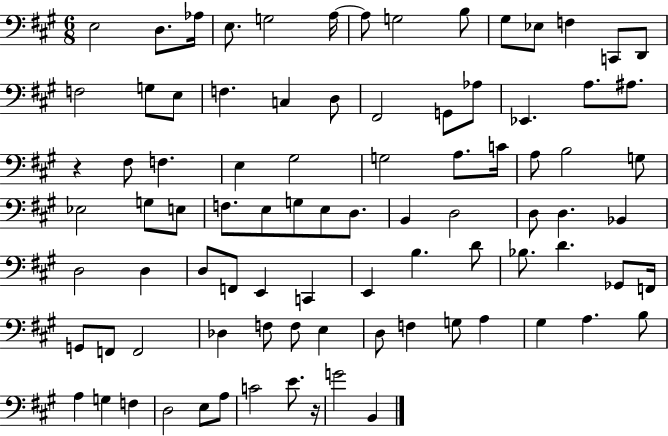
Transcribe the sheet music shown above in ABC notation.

X:1
T:
M:6/8
L:1/8
K:A clef=bass
E,4 D,3/2 _A,/2 | E,3/2 =G,4 A,/2- | A, =G,4 B, | G, _E, =F,2 =C,, D,, |
=F,4 =G, E, | =F,3 =C,2 D, | F,,4 =G,, _A, | _E,,3 A,3/2 ^A,3/2 |
z2 F, =F,3 | E,2 G,4 | =G,4 A,3/2 =C/2 | A, B,4 =G, |
_E,4 =G, =E, | =F,3/2 E, =G, E, D,3/2 | B,,2 D,4 | D, D,3 _B,,2 |
D,4 D,2 | D, =F,, E,,2 =C,,2 | E,,2 B,3 D | _B,3/2 D3 _G,, =F,,/2 |
=G,, =F,, =F,,4 | _D,2 =F, =F, E,2 | D, =F,2 =G, A,2 | G,2 A,3 B, |
A,2 =G,2 =F,2 | D,4 E, A, | =C4 E3/2 z/2 | =G4 B,,2 |]